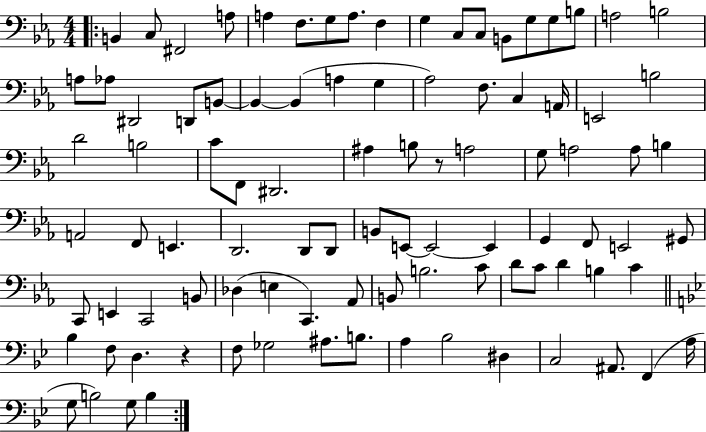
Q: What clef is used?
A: bass